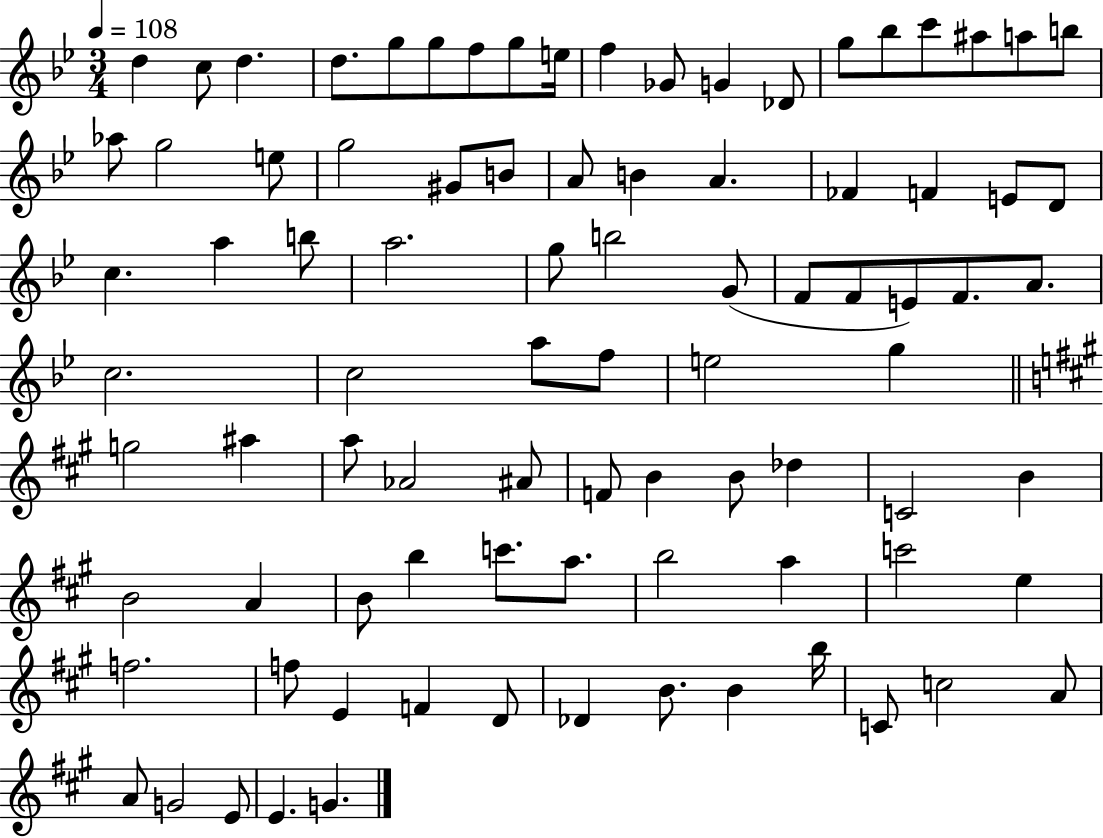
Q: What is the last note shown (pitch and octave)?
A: G4